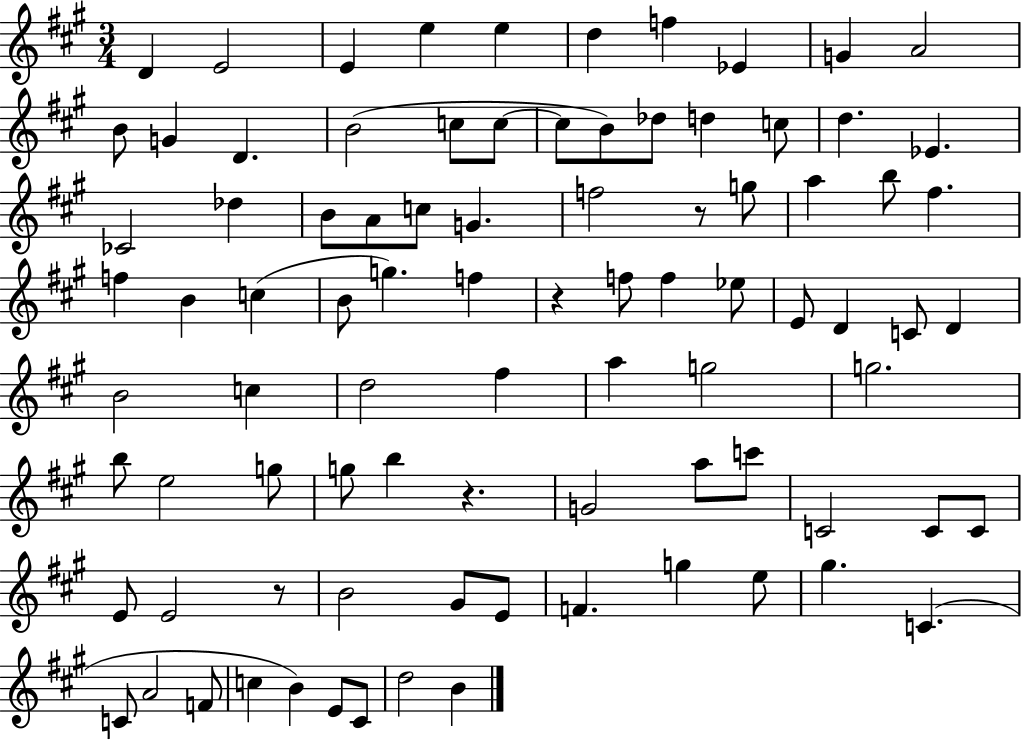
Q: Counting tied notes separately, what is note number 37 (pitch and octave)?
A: C5